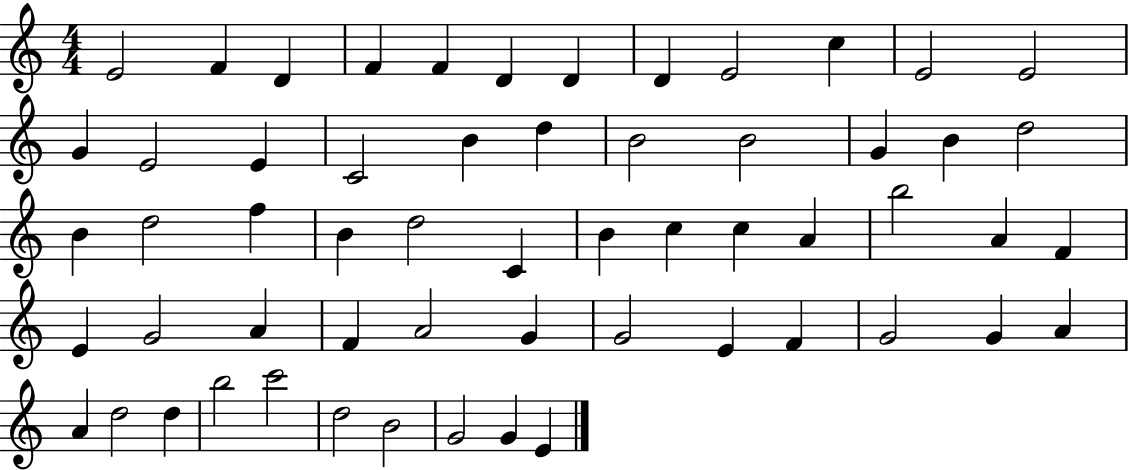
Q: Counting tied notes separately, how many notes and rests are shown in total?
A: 58